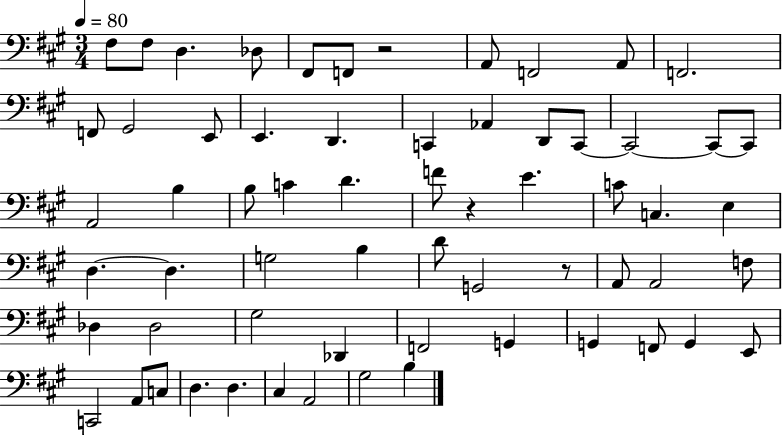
X:1
T:
M:3/4
L:1/8
Q:1/4=80
K:A clef=bass
F, F, D,3 _D, | F,, =F,, z4 | A,, =F,,4 A,, | =F,,6 |
=F,, G,,4 E,, | E,,3 D,,3 | =C,,2 _A,,2 D,, =C,,- | =C,,4- =C,,- =C,, |
A,,4 B,2 | B, =C2 D3 | =F z2 E3 | =C =C,3 E,2 |
D,3- D,3 | =G,4 B,2 | D =G,,4 z | A,, A,,4 =F, |
_D,2 _D,4 | G,4 _D,,2 | =F,,4 =G,,2 | =G,,2 =F,, =G,,2 E,, |
=C,,4 A,, =C, | D,3 D,3 | C,2 A,,4 | G,4 B,2 |]